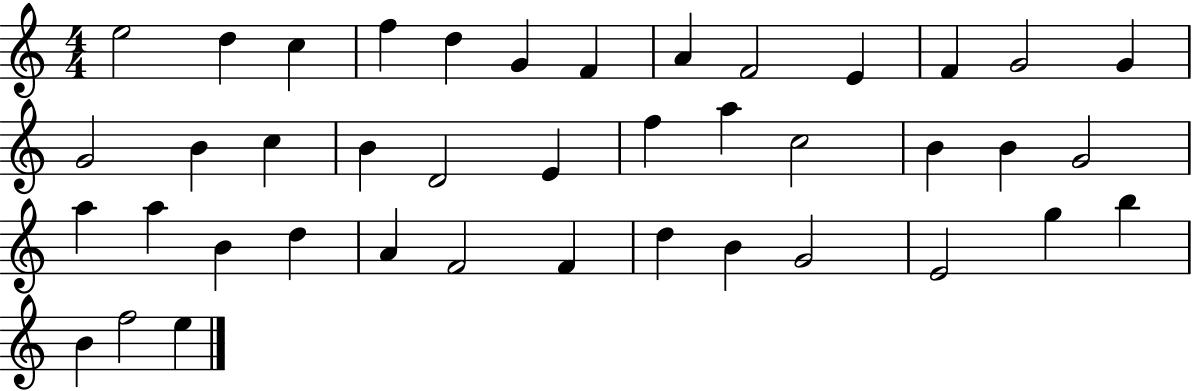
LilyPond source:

{
  \clef treble
  \numericTimeSignature
  \time 4/4
  \key c \major
  e''2 d''4 c''4 | f''4 d''4 g'4 f'4 | a'4 f'2 e'4 | f'4 g'2 g'4 | \break g'2 b'4 c''4 | b'4 d'2 e'4 | f''4 a''4 c''2 | b'4 b'4 g'2 | \break a''4 a''4 b'4 d''4 | a'4 f'2 f'4 | d''4 b'4 g'2 | e'2 g''4 b''4 | \break b'4 f''2 e''4 | \bar "|."
}